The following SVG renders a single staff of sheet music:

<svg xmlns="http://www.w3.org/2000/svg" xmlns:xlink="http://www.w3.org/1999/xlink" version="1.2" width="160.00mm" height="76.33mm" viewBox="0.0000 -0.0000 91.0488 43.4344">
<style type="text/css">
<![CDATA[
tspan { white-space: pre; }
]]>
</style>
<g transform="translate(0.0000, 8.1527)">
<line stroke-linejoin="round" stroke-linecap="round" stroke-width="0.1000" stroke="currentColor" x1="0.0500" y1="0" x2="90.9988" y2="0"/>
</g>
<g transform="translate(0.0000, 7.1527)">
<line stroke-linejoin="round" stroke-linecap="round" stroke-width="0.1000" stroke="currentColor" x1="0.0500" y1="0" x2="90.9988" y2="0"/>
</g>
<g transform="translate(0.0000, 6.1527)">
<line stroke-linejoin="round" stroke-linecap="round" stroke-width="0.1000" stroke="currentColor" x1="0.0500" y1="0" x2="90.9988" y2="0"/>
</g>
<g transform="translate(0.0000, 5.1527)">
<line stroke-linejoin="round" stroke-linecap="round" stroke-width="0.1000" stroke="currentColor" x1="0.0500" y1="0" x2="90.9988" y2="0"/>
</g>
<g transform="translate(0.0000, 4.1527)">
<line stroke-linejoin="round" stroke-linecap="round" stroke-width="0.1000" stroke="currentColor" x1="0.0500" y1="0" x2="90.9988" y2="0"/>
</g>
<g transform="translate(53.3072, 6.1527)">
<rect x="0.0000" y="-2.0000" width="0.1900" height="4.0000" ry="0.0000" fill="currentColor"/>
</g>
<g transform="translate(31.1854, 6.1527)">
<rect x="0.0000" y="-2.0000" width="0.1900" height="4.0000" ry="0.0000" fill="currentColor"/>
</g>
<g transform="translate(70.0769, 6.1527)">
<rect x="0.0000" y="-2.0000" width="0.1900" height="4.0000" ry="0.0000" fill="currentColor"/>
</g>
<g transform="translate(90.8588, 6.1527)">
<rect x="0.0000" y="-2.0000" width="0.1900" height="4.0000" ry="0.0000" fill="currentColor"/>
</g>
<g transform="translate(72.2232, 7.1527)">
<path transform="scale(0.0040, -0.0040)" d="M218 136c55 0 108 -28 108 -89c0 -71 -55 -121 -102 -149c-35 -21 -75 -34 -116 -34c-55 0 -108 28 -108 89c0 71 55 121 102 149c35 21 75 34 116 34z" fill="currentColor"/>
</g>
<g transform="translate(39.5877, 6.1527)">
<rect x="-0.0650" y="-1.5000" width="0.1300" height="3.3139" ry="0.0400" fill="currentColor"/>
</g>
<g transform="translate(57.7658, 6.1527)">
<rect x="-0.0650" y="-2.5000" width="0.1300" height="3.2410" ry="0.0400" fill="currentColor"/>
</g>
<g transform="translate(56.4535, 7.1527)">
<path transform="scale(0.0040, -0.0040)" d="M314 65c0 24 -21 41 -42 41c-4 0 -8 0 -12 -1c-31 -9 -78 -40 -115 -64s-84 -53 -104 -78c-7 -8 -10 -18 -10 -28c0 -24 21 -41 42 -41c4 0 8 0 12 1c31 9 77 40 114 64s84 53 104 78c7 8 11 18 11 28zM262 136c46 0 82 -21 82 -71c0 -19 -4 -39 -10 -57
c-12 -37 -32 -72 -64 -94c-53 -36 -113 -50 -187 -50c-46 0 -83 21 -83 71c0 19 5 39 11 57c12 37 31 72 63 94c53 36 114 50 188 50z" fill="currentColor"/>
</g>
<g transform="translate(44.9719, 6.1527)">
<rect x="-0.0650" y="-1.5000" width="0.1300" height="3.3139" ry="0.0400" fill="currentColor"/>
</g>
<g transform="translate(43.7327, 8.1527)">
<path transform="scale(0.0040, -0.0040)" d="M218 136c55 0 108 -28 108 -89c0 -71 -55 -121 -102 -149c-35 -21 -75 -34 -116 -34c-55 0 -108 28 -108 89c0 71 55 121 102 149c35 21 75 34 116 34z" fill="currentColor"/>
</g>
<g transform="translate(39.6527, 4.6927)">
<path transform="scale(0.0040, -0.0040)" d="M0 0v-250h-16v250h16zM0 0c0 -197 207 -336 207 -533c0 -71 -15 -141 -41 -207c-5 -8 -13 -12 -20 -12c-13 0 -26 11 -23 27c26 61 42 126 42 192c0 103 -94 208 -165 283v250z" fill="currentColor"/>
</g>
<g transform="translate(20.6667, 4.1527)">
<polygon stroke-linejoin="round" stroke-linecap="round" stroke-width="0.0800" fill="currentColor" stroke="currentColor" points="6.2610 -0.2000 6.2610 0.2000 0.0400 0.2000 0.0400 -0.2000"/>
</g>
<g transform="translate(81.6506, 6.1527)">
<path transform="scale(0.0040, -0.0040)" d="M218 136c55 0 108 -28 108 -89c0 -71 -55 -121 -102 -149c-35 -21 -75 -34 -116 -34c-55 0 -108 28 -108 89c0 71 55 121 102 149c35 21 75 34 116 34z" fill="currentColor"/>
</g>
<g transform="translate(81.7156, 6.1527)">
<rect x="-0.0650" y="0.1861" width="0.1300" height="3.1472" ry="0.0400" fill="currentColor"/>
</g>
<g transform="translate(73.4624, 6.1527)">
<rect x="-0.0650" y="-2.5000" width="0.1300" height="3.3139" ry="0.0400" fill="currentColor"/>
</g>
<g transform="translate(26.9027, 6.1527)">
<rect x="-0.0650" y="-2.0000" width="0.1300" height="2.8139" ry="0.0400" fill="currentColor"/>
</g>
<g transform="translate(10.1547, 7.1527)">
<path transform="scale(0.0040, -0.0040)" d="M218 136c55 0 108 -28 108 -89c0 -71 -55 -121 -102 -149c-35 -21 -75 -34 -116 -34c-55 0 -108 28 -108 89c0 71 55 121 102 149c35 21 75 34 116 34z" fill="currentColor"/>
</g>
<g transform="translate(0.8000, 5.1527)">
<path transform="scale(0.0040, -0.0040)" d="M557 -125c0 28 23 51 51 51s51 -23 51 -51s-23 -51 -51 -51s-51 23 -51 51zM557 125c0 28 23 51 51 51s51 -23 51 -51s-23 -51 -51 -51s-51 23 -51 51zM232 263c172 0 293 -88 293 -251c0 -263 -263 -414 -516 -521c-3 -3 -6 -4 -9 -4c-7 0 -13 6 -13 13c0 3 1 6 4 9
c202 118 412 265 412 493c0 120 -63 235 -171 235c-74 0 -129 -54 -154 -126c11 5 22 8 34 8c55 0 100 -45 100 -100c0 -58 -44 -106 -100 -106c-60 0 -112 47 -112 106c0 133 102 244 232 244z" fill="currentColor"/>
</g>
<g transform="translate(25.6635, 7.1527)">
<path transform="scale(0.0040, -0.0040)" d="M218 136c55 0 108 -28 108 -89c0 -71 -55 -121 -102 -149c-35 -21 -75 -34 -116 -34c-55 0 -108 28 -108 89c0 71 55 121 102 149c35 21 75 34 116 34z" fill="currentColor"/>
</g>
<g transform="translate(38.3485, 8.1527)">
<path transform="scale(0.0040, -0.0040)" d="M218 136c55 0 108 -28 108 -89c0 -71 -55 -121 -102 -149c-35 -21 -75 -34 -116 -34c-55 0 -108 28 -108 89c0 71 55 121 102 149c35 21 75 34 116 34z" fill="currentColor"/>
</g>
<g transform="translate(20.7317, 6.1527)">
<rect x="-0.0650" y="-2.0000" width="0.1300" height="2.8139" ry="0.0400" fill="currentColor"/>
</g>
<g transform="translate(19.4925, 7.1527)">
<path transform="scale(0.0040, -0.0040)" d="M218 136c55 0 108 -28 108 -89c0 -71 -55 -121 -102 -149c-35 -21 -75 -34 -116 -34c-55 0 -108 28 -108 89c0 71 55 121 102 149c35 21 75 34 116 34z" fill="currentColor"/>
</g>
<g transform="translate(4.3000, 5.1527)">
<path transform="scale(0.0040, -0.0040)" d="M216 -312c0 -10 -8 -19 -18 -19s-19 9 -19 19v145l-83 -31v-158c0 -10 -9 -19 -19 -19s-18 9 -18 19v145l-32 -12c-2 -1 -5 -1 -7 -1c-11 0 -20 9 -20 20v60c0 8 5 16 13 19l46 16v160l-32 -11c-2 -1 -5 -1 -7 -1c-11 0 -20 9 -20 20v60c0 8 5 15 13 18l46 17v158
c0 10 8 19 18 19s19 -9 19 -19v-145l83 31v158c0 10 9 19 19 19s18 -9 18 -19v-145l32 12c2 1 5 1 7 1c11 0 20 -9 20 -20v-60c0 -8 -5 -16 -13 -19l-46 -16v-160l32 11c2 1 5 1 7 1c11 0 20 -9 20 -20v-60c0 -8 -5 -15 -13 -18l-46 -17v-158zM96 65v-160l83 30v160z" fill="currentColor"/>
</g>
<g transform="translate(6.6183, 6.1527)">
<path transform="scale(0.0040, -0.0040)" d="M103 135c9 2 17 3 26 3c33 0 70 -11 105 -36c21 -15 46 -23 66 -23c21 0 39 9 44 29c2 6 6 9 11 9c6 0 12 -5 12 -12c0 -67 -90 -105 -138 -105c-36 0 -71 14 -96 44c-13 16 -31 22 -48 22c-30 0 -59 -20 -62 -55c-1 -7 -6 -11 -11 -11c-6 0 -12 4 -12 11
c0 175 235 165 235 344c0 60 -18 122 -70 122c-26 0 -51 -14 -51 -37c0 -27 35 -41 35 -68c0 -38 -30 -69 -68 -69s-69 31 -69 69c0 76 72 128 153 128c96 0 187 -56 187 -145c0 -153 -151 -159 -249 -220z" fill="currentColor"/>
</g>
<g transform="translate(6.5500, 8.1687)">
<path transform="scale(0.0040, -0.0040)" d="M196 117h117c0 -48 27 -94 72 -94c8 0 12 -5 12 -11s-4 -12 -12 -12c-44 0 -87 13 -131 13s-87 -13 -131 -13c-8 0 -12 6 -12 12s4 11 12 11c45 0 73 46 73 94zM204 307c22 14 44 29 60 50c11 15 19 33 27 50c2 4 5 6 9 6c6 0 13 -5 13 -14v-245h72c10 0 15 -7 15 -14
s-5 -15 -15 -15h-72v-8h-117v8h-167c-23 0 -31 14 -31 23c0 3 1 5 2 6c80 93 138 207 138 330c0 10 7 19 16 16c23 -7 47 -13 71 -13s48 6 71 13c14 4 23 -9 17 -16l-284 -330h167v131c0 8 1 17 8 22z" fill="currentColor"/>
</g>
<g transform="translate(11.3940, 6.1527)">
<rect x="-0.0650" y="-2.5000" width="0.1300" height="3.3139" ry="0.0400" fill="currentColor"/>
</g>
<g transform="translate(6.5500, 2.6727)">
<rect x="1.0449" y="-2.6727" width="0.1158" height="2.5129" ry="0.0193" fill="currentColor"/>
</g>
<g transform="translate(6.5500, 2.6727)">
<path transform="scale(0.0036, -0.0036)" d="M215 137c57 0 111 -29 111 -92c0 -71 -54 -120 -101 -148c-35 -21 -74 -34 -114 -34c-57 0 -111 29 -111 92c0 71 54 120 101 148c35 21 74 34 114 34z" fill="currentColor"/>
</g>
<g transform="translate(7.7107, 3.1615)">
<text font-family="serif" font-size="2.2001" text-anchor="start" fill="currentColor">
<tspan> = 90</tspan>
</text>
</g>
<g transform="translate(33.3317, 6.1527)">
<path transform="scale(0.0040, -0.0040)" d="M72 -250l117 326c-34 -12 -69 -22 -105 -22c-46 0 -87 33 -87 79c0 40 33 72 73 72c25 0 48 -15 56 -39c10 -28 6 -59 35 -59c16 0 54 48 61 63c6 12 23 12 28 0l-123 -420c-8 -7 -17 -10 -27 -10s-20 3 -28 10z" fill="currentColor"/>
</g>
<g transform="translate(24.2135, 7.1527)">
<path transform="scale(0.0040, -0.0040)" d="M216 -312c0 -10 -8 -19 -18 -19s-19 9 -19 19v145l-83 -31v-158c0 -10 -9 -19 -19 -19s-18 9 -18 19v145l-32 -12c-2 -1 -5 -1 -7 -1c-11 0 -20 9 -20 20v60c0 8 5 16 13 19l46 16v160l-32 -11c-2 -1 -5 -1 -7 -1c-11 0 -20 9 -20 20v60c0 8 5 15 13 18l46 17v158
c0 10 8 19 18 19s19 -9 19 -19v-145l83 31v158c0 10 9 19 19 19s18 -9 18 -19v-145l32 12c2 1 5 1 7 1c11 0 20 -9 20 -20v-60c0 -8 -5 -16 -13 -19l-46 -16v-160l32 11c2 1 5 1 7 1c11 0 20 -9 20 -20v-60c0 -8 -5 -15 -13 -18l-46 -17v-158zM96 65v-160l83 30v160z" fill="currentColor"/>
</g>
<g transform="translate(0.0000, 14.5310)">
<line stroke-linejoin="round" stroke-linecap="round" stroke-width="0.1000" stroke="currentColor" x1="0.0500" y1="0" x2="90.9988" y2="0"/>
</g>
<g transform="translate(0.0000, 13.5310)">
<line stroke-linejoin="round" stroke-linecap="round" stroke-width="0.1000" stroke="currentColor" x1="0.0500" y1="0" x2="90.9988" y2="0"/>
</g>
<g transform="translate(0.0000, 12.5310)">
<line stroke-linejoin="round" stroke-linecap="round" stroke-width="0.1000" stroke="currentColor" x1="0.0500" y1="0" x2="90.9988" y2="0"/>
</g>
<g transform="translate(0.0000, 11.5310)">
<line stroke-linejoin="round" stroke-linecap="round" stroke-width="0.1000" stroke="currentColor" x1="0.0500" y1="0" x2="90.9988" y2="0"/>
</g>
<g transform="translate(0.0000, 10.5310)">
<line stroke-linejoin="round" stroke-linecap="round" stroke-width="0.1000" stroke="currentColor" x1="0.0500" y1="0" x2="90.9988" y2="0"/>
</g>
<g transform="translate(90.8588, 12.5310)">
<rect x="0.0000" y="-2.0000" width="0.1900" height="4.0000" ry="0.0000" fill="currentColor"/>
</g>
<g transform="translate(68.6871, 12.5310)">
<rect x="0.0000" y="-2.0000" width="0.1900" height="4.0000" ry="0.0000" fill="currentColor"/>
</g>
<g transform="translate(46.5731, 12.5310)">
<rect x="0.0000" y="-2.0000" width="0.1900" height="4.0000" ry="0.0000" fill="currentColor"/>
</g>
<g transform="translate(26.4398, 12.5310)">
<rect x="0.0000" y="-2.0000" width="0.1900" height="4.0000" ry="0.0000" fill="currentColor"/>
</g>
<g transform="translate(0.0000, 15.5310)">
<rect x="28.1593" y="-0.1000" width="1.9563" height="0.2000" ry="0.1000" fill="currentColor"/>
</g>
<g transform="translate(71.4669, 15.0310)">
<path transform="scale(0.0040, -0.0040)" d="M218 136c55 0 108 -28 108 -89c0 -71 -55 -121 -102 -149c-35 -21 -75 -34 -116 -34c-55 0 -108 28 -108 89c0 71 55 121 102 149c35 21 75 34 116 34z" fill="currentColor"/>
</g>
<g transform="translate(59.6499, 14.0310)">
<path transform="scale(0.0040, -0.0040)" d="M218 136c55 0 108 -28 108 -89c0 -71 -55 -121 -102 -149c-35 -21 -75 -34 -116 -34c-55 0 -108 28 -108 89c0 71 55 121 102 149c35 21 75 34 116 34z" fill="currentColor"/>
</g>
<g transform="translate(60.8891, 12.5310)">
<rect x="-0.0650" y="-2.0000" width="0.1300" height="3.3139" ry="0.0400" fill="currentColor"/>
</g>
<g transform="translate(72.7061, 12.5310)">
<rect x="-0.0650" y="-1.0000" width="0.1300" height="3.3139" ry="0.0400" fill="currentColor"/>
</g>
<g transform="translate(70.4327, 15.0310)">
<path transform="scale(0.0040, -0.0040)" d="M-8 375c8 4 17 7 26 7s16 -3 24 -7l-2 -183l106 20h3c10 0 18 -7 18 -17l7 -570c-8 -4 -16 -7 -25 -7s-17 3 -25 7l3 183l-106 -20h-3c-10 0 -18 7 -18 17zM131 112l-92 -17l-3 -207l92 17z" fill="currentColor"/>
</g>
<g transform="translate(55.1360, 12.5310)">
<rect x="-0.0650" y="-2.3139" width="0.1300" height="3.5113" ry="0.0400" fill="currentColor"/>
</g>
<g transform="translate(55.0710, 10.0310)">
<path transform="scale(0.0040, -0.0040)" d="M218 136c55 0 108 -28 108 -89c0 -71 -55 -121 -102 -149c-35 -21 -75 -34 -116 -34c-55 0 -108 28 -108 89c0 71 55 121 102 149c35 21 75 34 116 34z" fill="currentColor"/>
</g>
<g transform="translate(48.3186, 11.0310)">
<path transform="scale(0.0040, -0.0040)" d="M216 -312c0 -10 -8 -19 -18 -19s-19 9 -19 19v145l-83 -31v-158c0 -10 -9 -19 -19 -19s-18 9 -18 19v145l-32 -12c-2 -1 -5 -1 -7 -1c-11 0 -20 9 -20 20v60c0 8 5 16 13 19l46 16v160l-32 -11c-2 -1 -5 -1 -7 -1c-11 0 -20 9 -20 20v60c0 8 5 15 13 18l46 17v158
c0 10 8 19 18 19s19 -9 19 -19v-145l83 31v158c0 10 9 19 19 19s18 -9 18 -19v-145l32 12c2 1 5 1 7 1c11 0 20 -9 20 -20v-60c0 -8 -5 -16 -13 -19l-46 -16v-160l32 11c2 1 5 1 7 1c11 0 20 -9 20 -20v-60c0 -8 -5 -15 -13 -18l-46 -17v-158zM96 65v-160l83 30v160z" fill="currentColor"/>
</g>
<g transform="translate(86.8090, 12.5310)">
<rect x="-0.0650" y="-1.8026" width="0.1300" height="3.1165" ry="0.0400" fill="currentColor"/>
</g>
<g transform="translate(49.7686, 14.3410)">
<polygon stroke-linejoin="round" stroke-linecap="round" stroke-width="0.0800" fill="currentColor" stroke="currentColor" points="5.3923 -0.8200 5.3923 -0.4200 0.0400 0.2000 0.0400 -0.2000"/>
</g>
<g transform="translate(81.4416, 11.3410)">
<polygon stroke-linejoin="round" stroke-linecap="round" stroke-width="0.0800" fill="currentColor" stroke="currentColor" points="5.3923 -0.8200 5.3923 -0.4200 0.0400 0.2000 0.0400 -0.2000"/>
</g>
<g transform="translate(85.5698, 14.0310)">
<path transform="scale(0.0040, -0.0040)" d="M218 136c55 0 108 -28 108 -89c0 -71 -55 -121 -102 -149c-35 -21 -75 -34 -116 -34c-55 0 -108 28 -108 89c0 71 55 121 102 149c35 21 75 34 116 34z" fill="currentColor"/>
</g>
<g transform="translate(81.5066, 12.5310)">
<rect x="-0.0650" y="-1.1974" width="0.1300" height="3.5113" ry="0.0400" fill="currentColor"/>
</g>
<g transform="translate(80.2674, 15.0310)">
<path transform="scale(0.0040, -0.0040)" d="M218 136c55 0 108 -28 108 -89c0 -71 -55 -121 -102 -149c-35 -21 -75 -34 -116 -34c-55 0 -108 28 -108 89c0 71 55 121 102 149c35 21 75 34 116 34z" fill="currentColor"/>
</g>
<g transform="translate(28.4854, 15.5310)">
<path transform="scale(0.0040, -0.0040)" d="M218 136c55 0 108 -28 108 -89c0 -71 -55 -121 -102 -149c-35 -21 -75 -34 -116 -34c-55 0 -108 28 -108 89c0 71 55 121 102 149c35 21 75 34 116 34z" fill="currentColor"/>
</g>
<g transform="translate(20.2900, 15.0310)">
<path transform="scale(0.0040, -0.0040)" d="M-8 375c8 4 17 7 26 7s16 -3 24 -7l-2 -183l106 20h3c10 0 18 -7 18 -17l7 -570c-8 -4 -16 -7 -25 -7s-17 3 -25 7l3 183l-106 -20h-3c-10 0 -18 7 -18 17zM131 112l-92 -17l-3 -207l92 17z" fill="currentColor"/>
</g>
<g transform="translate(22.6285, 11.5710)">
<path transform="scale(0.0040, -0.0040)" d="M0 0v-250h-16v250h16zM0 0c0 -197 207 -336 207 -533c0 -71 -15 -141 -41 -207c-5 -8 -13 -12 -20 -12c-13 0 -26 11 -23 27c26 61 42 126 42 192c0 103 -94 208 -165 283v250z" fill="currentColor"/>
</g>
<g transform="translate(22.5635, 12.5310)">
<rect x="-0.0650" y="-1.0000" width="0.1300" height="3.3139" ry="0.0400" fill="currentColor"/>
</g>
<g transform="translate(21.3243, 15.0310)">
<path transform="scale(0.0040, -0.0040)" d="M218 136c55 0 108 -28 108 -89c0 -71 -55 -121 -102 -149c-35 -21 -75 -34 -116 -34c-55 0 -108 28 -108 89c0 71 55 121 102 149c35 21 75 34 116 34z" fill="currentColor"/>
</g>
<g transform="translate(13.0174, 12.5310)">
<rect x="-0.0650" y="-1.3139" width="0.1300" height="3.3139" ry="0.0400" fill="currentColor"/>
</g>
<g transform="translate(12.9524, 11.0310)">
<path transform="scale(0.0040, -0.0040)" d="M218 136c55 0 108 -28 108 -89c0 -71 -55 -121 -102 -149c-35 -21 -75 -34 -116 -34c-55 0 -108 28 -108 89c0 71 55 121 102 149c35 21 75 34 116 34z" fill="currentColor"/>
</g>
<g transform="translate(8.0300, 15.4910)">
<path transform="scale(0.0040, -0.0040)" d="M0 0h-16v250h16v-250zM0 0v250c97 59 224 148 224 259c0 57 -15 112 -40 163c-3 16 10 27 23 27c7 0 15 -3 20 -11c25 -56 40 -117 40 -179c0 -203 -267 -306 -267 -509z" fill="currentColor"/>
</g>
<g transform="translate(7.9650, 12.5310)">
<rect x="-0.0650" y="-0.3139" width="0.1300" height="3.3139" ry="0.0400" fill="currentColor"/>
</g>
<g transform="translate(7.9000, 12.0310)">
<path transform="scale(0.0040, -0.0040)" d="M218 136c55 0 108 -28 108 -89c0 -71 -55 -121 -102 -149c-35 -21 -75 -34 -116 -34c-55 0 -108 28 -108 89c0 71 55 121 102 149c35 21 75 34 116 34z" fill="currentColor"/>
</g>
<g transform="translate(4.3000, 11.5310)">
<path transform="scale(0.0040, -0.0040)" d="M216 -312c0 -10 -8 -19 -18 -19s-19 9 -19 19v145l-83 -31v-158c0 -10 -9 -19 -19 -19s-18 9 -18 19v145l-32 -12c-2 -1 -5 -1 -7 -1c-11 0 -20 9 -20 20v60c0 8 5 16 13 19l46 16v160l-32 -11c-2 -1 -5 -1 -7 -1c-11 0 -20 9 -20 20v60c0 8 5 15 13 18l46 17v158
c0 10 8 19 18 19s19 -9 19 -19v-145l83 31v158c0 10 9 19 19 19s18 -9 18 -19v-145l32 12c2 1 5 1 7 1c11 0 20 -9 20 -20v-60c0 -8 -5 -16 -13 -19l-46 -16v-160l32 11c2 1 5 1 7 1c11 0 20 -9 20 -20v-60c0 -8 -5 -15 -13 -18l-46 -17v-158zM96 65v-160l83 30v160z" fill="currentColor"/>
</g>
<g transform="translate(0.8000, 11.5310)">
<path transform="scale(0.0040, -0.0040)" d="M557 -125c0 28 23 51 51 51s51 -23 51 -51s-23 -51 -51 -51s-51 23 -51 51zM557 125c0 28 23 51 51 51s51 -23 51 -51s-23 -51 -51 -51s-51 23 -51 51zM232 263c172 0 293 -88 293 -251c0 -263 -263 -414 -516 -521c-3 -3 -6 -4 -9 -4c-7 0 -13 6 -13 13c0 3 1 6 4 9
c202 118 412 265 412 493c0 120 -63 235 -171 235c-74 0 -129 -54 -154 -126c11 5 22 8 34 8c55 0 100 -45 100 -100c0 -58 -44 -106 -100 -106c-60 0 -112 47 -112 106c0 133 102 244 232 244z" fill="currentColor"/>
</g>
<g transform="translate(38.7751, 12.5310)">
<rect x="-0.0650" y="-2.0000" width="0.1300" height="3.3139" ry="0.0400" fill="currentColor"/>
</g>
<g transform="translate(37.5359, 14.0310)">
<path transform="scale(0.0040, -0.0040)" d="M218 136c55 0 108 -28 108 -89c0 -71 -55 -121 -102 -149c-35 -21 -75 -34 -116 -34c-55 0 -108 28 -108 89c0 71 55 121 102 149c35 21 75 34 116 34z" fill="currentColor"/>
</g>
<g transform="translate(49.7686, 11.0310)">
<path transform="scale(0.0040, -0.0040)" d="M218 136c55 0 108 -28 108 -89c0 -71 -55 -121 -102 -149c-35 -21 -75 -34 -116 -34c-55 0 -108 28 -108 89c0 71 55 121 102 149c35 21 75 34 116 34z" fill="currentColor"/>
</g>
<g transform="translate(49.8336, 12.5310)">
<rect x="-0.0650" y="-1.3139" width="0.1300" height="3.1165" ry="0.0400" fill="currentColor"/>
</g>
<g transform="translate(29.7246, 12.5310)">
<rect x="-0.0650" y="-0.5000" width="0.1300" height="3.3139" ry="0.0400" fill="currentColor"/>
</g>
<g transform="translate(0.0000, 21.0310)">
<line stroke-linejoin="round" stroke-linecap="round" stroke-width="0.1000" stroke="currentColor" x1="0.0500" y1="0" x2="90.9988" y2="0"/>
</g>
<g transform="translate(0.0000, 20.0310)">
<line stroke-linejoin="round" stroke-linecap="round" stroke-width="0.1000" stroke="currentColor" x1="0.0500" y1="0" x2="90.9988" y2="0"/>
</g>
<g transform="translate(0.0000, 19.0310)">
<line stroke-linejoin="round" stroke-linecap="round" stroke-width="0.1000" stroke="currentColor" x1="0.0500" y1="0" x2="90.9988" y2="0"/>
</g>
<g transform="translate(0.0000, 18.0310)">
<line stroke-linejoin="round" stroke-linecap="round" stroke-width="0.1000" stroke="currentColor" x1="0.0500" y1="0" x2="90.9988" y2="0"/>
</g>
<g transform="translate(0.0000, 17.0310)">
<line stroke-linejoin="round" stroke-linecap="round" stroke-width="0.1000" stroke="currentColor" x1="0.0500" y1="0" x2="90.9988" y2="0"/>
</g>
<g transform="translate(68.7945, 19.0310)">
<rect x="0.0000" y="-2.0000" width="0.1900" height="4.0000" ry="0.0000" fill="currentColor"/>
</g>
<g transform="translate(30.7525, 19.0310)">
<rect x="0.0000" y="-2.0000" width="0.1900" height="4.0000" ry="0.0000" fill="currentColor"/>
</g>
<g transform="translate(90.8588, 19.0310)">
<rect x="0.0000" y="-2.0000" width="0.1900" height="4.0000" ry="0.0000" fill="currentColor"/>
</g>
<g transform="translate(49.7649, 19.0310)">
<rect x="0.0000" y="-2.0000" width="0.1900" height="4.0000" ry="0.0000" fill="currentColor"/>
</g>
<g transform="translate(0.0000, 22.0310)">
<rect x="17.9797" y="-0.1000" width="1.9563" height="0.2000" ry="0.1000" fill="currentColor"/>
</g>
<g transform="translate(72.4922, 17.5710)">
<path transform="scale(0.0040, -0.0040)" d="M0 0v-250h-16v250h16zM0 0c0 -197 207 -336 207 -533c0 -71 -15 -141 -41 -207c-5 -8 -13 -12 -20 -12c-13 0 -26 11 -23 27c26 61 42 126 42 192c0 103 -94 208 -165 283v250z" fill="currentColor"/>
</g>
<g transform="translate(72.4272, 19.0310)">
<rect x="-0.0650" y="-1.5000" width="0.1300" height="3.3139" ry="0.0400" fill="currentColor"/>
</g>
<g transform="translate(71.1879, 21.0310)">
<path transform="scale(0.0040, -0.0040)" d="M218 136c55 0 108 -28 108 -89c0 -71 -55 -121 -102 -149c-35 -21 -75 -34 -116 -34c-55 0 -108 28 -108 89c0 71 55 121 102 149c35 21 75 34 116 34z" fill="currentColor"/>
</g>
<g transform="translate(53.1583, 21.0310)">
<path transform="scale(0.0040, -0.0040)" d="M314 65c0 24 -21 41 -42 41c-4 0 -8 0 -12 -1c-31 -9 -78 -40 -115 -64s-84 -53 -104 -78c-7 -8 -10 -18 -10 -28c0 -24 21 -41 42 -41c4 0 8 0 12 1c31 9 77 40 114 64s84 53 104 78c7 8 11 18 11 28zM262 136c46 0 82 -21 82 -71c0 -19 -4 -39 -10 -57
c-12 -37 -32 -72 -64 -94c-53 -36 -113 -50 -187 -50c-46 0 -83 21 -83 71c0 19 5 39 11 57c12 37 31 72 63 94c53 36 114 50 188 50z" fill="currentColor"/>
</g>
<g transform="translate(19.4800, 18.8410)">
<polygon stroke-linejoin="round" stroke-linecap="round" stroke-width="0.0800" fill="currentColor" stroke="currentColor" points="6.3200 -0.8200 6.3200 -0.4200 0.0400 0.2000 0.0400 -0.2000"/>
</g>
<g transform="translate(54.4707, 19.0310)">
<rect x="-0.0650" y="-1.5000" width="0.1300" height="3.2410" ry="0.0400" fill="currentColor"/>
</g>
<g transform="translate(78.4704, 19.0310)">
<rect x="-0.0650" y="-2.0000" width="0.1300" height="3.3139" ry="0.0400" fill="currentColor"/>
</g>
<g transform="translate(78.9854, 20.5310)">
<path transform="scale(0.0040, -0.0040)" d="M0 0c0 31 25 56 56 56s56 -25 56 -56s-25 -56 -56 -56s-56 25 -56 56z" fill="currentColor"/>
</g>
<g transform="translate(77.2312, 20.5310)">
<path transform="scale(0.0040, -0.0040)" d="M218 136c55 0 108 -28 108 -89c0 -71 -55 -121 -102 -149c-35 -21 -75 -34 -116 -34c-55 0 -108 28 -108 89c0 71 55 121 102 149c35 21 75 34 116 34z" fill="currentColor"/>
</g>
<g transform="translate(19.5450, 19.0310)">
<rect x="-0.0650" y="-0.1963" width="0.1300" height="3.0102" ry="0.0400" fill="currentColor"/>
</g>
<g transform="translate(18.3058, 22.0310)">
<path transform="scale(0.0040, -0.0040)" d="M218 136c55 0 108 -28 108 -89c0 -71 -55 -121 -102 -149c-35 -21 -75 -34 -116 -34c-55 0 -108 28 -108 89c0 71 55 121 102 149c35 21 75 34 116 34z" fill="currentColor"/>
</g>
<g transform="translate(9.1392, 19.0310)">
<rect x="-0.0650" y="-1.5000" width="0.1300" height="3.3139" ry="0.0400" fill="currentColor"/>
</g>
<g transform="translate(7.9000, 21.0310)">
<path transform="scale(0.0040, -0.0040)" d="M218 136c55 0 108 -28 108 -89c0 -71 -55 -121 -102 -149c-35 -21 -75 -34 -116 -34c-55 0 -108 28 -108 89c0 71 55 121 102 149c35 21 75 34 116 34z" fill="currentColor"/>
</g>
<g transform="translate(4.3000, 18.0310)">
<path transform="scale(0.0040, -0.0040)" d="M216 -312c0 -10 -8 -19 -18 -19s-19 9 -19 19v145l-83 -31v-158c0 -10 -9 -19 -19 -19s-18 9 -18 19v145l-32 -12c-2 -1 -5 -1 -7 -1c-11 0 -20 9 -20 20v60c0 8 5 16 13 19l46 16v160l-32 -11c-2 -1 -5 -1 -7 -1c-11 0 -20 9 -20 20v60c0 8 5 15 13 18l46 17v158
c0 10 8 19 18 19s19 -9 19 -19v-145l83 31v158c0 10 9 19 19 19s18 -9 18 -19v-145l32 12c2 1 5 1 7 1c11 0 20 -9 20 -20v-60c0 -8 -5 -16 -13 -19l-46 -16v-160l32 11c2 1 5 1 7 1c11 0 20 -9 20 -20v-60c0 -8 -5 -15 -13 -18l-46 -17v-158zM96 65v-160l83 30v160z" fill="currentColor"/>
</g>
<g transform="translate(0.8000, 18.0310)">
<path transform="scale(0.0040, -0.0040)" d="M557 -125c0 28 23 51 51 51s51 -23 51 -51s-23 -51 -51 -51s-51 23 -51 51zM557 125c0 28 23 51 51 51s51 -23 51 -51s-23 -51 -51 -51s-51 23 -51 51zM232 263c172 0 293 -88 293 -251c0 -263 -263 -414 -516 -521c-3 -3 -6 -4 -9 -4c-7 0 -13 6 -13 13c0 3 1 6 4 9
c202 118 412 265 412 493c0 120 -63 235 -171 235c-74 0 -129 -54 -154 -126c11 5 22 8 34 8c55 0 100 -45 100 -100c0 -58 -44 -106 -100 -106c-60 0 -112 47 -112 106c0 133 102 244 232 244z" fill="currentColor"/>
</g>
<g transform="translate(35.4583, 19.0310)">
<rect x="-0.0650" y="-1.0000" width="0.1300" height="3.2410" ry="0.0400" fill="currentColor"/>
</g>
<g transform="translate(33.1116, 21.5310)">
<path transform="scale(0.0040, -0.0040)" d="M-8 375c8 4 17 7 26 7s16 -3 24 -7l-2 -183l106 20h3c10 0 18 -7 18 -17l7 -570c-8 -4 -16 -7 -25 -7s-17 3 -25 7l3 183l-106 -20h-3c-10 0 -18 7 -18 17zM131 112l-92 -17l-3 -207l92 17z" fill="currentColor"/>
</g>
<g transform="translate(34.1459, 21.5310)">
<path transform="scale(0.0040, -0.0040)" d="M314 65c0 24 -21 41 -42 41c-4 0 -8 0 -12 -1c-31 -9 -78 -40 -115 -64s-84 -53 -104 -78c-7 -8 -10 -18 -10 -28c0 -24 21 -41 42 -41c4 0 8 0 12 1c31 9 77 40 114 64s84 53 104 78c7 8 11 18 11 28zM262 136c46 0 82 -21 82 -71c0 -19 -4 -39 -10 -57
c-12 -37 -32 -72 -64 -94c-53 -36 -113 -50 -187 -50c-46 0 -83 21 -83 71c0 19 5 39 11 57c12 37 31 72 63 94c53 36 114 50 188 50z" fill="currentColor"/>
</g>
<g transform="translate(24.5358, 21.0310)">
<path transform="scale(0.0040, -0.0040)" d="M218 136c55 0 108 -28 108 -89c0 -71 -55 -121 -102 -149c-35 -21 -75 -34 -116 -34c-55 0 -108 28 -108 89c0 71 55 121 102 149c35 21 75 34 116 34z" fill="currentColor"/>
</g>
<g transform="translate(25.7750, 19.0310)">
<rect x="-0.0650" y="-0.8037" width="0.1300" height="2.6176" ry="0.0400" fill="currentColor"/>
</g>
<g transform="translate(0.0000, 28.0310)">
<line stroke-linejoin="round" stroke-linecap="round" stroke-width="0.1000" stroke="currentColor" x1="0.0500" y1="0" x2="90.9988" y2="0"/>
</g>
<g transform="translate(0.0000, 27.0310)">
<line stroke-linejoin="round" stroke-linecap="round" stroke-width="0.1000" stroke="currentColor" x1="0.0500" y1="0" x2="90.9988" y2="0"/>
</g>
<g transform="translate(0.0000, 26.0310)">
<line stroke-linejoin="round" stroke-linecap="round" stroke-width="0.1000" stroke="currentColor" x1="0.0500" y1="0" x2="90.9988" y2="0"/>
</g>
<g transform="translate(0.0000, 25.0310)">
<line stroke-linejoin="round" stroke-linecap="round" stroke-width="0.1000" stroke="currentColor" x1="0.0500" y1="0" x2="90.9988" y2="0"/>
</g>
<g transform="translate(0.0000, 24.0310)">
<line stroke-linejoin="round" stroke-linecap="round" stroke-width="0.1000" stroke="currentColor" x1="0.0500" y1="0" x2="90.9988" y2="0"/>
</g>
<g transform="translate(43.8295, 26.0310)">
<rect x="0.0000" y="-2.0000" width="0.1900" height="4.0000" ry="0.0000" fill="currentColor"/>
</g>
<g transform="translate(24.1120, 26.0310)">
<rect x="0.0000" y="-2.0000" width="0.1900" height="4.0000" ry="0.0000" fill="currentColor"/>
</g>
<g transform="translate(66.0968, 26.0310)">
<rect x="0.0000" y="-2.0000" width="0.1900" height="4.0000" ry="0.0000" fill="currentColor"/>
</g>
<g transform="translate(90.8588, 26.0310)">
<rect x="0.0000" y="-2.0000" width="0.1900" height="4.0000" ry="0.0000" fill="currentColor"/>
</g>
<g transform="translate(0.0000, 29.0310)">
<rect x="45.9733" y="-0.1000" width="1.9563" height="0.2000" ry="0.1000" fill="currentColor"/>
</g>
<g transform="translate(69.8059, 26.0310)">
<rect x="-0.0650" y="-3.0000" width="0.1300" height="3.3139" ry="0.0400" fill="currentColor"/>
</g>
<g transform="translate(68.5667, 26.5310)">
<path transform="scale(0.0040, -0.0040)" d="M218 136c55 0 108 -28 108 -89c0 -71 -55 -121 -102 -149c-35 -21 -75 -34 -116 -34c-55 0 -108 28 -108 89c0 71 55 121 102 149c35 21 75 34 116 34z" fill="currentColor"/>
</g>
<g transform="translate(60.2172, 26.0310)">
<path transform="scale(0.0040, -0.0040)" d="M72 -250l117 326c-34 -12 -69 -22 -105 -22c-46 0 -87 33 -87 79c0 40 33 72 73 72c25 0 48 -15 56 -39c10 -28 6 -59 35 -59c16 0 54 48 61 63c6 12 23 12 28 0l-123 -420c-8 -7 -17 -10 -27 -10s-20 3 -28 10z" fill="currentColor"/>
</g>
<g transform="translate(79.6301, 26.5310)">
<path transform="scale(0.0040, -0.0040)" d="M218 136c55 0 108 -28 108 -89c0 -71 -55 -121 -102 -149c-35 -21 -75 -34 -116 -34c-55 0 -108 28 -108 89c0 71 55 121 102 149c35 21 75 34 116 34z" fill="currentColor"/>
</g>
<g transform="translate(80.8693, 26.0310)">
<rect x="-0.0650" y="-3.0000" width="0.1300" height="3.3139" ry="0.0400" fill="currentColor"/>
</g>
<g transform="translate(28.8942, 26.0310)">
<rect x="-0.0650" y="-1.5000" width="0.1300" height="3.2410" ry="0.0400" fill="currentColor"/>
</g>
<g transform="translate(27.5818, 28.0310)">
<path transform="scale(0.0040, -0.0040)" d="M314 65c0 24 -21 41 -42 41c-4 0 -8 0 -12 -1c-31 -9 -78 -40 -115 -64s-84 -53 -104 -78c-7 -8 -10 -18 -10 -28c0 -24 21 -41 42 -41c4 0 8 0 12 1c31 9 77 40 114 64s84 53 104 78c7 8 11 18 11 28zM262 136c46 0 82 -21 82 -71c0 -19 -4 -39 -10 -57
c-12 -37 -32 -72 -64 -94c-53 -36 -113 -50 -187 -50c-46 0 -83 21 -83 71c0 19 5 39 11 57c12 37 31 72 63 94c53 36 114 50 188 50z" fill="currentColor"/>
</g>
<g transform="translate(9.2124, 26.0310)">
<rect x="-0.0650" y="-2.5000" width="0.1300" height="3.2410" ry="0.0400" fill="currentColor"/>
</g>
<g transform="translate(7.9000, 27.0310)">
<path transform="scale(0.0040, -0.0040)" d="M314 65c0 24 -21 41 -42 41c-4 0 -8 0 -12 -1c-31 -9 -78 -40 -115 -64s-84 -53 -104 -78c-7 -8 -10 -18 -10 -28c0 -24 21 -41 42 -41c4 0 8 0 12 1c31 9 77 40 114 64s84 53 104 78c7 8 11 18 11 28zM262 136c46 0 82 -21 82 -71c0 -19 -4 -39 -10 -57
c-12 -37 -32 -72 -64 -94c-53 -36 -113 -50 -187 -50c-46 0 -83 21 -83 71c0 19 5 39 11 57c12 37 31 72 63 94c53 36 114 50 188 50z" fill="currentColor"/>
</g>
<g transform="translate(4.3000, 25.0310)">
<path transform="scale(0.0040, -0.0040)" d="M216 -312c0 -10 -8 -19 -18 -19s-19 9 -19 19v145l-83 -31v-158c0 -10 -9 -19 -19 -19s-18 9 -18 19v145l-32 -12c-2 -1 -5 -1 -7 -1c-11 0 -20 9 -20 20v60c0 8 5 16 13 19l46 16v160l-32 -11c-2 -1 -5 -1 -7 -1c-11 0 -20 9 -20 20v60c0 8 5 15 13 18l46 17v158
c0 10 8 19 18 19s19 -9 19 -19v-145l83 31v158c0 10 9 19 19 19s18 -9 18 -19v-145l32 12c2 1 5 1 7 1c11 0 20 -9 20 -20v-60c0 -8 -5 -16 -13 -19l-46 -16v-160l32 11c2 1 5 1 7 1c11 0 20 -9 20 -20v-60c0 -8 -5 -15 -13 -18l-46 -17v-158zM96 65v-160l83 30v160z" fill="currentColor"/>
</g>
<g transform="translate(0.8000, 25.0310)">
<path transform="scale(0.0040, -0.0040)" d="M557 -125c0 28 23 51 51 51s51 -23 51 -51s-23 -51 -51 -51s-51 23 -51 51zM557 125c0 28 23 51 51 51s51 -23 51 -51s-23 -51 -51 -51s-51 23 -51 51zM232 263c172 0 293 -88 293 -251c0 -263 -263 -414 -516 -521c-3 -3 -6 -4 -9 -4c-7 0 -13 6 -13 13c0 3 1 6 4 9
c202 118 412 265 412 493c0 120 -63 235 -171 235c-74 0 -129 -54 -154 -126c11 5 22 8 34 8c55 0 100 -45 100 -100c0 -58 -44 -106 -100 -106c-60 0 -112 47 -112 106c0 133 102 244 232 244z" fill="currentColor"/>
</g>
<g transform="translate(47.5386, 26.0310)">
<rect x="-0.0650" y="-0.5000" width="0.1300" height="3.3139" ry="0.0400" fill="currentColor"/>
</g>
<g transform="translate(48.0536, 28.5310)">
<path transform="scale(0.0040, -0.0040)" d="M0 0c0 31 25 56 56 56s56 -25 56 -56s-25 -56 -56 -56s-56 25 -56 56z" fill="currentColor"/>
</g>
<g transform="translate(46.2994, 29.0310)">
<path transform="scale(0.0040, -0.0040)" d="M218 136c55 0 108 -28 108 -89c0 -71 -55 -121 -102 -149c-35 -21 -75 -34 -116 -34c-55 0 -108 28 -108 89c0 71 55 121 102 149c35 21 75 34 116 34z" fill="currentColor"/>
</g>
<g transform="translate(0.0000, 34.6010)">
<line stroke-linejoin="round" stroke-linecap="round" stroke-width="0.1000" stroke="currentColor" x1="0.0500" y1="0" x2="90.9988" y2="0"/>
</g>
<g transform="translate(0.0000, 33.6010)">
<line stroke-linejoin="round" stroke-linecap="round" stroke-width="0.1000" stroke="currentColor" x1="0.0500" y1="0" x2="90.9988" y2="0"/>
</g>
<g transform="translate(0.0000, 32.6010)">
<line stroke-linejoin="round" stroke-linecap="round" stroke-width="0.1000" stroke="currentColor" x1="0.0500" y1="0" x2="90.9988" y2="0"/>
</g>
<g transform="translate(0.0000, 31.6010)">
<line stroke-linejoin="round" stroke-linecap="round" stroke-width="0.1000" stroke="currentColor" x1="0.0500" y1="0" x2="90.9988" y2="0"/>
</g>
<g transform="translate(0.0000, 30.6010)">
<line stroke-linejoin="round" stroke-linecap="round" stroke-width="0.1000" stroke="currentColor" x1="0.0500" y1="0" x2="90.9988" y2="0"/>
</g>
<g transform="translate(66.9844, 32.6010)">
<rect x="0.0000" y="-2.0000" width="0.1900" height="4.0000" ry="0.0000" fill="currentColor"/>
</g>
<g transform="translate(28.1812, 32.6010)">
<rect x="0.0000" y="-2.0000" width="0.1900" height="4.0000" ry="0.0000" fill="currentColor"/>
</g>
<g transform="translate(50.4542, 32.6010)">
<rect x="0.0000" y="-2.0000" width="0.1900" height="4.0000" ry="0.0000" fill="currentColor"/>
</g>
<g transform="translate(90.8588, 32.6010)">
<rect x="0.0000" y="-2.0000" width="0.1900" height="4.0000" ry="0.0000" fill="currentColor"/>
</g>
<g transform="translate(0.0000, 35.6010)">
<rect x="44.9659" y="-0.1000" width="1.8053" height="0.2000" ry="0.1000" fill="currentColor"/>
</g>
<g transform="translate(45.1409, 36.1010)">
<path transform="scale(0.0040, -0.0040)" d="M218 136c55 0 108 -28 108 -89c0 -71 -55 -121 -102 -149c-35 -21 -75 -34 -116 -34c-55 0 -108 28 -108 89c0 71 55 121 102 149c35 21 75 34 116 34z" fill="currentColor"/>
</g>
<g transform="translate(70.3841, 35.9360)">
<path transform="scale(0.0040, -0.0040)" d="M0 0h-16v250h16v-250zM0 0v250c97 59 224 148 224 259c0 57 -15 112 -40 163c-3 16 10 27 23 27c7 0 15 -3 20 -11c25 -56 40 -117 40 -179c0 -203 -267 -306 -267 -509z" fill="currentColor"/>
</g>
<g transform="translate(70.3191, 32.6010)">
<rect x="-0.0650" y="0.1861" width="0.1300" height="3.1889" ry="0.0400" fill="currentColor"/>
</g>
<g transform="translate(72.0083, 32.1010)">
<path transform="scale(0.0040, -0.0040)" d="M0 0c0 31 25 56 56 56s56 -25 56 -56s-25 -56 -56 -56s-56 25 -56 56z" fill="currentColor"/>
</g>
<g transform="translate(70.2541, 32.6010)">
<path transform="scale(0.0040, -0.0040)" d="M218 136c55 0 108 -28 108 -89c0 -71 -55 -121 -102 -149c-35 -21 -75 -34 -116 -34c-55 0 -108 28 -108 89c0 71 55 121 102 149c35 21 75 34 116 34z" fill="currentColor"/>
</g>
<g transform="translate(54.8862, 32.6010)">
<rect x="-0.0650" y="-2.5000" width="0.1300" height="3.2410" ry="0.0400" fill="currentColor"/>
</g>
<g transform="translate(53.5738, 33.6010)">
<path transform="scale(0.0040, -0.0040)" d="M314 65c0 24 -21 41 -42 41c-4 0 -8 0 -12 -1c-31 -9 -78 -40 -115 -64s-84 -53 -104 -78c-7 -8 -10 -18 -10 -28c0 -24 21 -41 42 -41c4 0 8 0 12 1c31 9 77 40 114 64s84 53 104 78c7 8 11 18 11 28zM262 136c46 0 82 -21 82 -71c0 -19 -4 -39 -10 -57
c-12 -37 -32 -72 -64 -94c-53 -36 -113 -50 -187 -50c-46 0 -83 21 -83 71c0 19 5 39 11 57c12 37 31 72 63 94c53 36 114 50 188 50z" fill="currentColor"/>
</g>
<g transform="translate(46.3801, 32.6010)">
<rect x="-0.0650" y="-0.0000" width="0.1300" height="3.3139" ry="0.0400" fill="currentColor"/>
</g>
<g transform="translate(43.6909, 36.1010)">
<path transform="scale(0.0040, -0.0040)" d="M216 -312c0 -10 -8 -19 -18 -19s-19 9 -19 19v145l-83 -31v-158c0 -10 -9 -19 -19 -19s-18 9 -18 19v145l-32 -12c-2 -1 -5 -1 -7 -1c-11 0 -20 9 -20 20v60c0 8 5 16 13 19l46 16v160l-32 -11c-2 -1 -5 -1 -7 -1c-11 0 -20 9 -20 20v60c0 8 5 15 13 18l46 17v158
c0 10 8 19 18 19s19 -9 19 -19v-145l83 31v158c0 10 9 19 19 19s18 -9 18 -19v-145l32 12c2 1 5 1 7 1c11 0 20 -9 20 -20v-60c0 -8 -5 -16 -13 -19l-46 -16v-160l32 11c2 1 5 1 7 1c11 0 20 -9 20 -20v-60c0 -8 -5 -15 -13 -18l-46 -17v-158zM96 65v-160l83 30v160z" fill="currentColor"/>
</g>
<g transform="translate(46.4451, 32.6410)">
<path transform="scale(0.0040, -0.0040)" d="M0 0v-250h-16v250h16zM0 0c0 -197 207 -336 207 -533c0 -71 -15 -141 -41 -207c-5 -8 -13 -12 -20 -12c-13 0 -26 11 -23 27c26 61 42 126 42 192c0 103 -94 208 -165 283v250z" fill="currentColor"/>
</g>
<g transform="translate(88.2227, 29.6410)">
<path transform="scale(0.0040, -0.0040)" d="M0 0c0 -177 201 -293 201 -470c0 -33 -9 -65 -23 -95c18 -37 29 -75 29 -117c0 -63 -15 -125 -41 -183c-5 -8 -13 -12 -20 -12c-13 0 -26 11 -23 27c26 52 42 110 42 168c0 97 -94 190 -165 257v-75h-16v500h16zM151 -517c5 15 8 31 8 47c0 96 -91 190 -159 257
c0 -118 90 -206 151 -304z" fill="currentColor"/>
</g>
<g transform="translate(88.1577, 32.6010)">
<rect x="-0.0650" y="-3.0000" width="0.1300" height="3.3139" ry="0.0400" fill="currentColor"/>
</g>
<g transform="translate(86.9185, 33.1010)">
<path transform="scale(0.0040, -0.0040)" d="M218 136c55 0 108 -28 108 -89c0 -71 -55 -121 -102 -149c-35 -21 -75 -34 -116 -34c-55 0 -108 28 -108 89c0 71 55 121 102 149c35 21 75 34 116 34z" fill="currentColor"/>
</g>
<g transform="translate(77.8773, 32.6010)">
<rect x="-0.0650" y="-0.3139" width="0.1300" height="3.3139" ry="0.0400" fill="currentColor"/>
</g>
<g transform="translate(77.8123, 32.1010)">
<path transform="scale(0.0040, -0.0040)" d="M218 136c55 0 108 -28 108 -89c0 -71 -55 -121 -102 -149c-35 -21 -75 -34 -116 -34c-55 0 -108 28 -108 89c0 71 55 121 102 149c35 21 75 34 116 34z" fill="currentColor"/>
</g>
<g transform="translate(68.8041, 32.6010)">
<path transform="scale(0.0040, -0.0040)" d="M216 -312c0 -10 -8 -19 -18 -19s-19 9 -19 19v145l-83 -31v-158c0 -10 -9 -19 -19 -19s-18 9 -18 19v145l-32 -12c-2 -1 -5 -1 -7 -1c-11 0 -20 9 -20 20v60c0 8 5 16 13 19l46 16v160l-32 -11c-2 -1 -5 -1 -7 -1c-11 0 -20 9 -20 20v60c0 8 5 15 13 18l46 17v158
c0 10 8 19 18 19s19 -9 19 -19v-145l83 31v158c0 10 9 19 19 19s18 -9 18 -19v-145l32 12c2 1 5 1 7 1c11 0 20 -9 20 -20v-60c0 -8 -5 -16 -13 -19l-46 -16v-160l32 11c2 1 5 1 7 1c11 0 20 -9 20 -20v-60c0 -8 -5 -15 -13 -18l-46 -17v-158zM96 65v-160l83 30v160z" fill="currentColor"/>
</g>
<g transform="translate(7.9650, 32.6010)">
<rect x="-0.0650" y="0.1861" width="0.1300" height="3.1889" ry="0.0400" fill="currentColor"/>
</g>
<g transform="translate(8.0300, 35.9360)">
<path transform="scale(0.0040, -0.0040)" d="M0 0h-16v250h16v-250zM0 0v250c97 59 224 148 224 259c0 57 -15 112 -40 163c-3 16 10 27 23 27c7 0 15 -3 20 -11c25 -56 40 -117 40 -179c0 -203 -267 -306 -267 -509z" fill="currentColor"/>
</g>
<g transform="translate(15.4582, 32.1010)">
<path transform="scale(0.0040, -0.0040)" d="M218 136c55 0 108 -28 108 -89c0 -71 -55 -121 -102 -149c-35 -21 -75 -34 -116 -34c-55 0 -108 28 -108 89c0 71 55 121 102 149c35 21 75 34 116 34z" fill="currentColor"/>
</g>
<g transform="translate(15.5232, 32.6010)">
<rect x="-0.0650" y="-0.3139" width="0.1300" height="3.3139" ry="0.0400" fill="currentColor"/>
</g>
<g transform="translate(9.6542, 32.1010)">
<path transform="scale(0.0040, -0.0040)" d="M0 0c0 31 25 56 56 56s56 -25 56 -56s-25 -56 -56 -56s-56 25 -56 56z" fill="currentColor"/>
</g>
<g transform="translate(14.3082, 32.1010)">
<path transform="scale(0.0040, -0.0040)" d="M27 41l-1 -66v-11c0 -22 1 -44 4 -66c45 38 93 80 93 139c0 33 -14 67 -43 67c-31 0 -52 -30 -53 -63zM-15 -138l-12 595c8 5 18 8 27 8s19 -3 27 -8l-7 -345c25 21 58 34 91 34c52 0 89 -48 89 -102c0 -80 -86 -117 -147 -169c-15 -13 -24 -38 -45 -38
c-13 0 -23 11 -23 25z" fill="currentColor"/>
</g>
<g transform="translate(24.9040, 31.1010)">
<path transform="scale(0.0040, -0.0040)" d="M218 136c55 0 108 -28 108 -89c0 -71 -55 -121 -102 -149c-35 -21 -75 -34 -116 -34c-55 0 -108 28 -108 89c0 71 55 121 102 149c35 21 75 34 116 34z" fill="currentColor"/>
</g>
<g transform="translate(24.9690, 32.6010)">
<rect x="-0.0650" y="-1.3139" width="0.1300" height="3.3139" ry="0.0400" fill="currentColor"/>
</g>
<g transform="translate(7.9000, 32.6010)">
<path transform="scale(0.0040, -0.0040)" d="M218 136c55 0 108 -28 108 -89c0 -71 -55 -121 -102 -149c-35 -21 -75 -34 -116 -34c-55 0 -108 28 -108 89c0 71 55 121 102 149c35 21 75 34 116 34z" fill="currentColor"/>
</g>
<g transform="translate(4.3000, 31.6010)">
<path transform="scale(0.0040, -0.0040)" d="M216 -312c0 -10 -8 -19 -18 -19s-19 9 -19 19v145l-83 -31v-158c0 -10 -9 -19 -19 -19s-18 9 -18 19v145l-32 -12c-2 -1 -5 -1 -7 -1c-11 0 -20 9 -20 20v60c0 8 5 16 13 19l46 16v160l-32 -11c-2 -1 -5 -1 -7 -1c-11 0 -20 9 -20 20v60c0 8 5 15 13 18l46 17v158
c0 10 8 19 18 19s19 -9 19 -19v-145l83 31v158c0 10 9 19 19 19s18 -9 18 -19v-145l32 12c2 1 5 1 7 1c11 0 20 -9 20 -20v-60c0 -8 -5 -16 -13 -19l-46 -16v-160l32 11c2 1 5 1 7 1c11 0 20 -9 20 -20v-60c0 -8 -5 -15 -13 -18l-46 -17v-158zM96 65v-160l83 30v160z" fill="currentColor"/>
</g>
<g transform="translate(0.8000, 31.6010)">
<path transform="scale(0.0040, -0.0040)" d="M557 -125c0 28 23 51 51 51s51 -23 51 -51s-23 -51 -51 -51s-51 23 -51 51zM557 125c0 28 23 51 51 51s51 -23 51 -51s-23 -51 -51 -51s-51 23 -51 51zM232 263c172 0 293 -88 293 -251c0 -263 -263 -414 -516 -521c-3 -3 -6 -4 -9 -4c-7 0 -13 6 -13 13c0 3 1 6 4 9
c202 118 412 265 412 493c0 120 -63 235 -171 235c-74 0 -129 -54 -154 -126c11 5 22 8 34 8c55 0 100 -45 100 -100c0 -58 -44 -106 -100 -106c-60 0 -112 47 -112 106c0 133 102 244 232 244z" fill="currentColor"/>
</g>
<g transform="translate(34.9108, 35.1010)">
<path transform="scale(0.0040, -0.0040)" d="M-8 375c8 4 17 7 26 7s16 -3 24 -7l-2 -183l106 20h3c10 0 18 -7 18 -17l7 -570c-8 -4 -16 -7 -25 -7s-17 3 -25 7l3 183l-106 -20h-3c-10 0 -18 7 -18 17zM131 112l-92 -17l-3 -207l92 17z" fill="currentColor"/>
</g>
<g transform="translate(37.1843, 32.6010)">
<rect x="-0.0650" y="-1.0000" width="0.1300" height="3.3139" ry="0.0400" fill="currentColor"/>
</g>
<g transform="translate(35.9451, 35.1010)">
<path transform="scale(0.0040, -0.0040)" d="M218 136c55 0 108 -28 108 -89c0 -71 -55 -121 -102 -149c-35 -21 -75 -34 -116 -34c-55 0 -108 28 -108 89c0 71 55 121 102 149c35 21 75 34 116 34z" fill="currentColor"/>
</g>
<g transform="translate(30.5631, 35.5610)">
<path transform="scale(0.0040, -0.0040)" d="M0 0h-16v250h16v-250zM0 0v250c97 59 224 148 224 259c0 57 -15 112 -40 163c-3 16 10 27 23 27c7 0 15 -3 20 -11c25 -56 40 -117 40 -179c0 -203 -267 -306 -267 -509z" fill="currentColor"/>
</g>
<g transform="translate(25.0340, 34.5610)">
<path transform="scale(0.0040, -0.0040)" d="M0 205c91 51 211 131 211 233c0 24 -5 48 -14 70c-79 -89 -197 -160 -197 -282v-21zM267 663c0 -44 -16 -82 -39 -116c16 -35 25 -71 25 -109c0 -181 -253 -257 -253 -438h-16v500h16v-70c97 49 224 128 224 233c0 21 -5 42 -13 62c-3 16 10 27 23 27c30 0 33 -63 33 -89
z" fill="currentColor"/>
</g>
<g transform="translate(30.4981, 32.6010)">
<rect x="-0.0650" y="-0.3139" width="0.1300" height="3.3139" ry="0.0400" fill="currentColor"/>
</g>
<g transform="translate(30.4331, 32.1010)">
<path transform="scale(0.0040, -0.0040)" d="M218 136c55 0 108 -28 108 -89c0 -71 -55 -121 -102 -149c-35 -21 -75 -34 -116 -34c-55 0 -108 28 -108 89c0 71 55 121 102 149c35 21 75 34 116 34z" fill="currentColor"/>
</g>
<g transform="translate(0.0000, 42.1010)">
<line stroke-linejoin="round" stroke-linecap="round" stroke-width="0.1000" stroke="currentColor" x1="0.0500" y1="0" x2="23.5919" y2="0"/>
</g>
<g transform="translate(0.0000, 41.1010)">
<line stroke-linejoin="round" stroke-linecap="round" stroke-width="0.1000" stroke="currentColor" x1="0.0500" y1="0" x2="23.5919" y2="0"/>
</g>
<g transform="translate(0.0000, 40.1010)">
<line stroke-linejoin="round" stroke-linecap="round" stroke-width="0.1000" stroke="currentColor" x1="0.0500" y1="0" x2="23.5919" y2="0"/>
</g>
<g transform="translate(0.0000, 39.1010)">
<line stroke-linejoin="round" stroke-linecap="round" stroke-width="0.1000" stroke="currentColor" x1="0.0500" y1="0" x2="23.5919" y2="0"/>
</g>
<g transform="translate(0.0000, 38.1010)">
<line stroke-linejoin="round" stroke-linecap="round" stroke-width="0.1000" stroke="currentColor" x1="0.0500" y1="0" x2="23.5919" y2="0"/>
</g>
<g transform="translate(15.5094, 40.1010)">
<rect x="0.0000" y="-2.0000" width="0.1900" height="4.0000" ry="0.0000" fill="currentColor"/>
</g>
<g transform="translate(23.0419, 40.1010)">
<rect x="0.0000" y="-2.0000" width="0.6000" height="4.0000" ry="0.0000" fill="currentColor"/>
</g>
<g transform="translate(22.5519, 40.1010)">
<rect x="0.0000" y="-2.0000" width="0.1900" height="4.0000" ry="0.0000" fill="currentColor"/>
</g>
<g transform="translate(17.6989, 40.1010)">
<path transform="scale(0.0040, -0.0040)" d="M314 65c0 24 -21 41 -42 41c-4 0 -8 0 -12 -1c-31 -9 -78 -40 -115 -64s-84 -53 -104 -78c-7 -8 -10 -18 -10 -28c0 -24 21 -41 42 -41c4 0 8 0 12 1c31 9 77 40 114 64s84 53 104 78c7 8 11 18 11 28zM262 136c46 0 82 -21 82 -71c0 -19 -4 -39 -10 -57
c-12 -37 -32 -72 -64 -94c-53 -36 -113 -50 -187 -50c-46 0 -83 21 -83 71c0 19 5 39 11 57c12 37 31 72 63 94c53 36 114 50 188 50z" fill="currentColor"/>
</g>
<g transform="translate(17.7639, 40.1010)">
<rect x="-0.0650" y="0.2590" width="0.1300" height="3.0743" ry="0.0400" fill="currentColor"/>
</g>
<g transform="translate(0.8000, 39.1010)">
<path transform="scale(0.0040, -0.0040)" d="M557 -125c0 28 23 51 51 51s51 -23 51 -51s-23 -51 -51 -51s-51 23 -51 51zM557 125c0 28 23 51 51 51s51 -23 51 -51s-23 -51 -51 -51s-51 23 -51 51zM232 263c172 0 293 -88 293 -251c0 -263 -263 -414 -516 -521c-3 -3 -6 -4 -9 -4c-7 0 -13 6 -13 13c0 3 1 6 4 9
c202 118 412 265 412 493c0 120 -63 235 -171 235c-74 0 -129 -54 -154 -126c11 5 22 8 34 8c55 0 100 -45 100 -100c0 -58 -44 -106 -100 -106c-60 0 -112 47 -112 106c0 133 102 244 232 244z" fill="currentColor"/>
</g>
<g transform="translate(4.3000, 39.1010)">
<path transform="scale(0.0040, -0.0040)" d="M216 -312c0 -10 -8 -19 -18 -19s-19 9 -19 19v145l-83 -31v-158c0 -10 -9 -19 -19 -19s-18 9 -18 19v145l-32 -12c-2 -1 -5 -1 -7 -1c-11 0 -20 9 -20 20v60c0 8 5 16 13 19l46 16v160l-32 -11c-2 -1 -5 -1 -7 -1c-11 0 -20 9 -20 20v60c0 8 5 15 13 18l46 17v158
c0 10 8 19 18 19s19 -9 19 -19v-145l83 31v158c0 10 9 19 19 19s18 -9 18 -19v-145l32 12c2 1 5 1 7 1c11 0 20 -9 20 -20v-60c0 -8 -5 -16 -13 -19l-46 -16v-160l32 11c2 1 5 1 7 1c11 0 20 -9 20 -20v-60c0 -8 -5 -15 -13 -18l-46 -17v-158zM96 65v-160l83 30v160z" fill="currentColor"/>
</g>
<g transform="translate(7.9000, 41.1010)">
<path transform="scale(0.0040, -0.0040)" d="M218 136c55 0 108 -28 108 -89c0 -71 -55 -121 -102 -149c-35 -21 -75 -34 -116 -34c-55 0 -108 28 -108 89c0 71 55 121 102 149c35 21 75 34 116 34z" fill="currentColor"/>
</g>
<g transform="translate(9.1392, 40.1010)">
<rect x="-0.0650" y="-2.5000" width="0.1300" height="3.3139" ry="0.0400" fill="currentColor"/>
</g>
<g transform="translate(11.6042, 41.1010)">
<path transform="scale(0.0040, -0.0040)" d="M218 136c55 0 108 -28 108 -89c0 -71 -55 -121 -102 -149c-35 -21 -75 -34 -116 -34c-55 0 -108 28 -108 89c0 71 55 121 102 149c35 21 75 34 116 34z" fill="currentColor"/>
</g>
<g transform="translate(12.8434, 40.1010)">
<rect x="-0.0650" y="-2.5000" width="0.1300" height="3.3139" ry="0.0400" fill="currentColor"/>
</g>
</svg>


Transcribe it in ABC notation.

X:1
T:
M:2/4
L:1/8
Q:1/4=90
K:G clef=bass
B,,2 B,, ^B,, | z G,, G,,2 | B,,4 | B,,2 D,2 |
E, G,2 =F,, | E,,2 A,,2 | ^G, B, A,,2 | =F,,2 =F,, A,, |
G,,2 E,, G,, | =F,,4 | G,,4 | G,, A,,3 |
B,,4 | G,,4 | E,,3 z | C,2 C,2 |
D,3/2 _E,2 G,/2 | E, =F,,2 ^D,, | B,,4 | ^D,3/2 E,2 C,/2 |
B,,2 B,,2 | D,4 |]